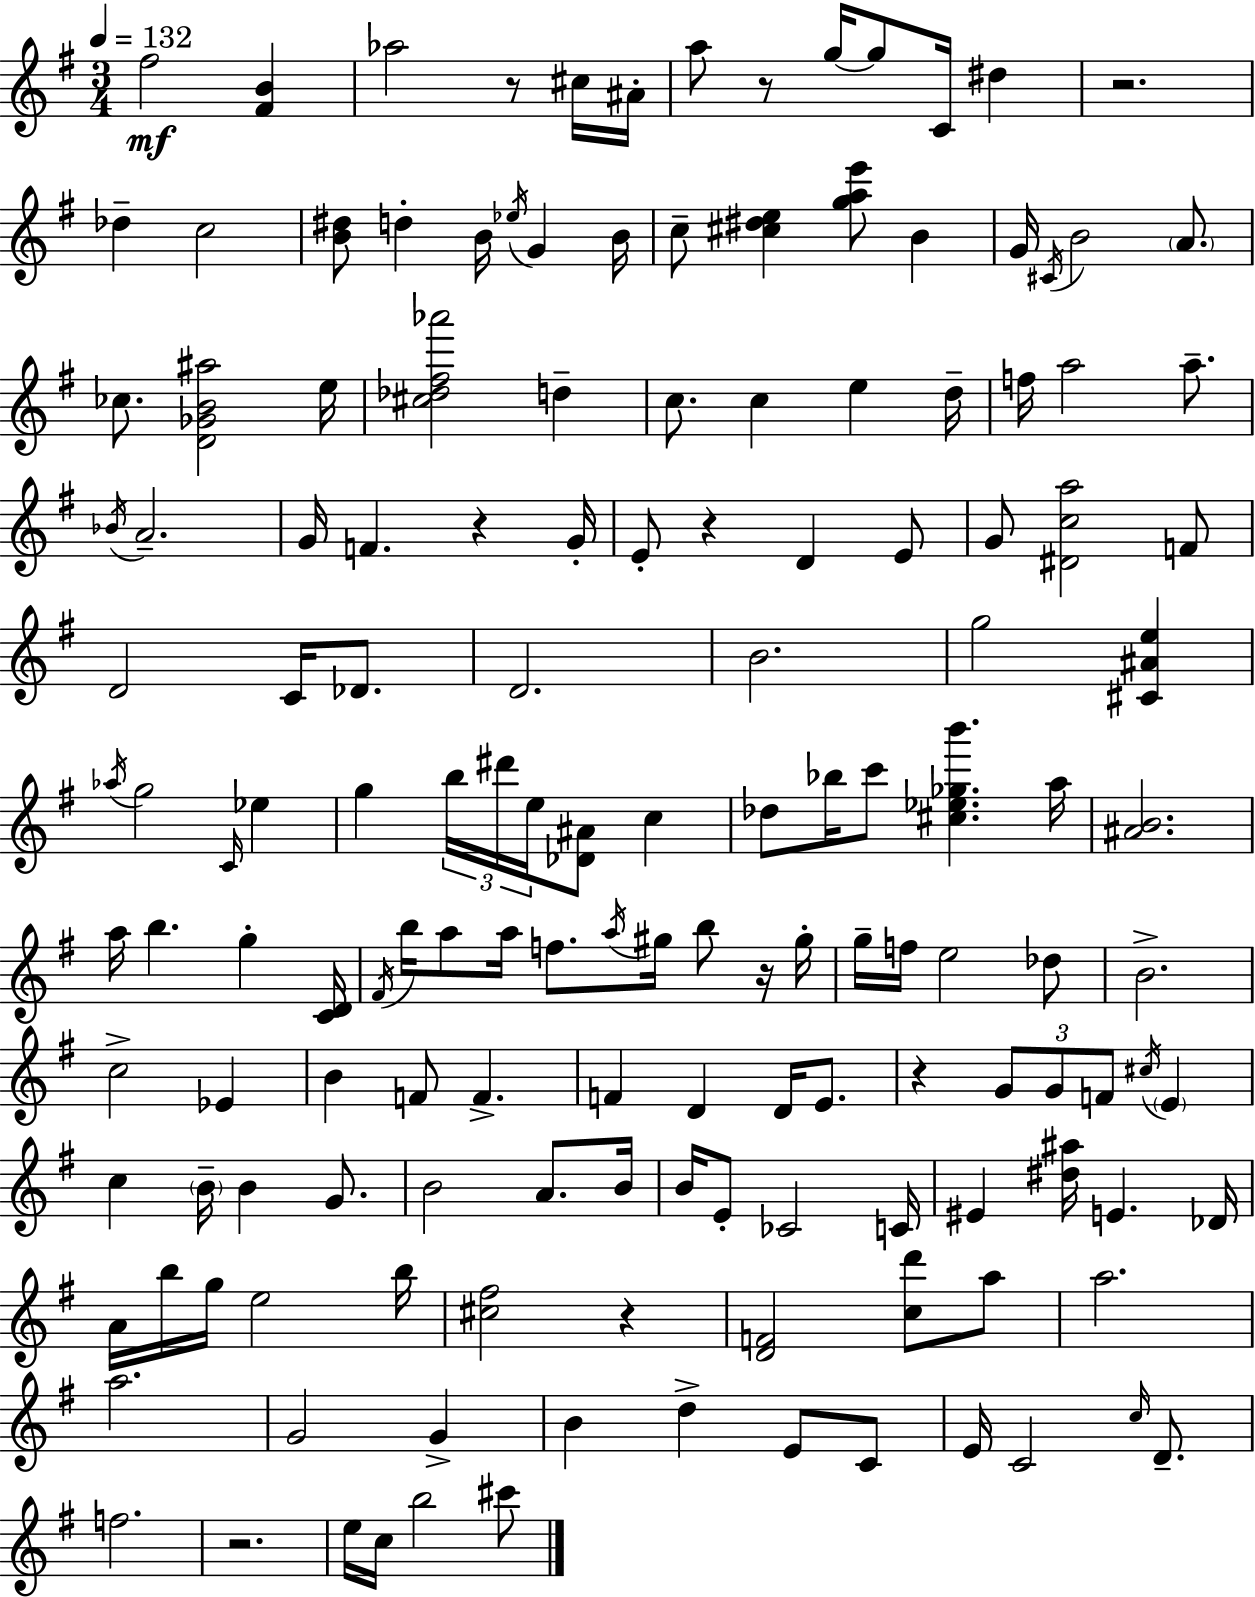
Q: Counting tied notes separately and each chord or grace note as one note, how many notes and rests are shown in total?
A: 154